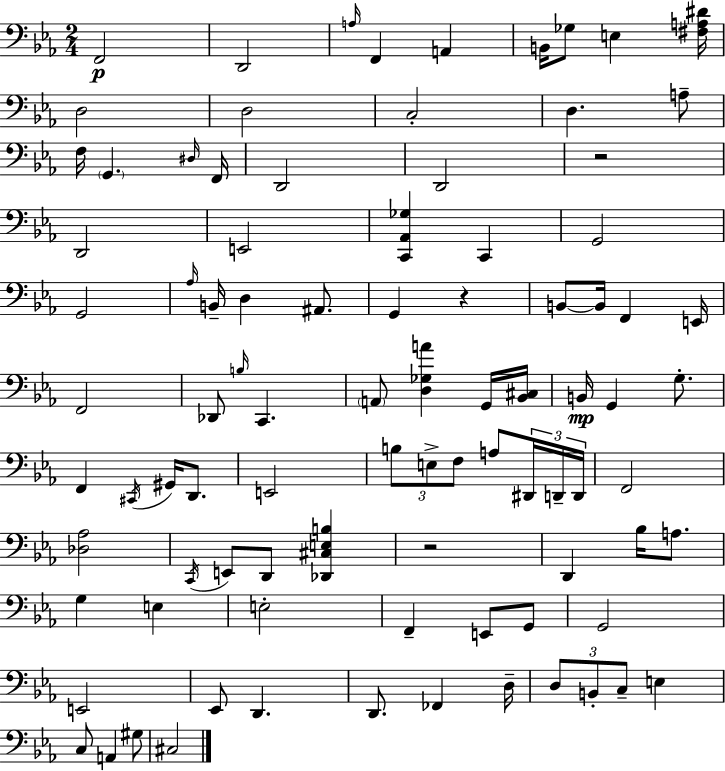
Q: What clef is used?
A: bass